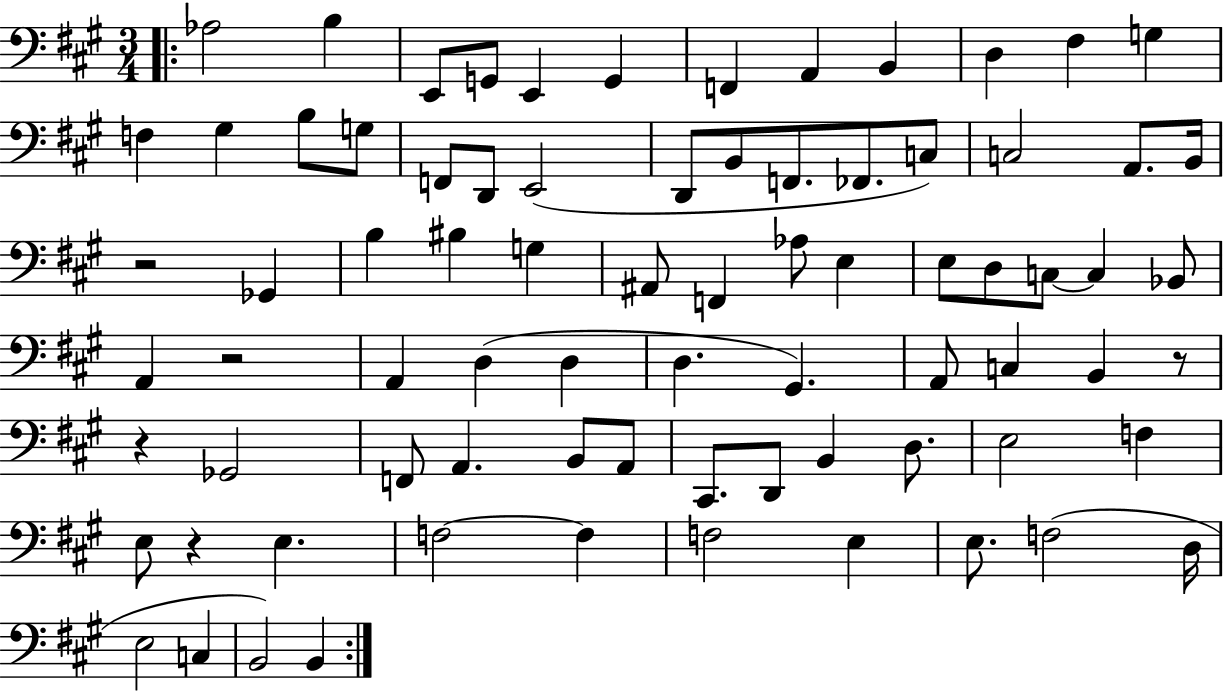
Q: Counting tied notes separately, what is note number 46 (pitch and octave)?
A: G#2